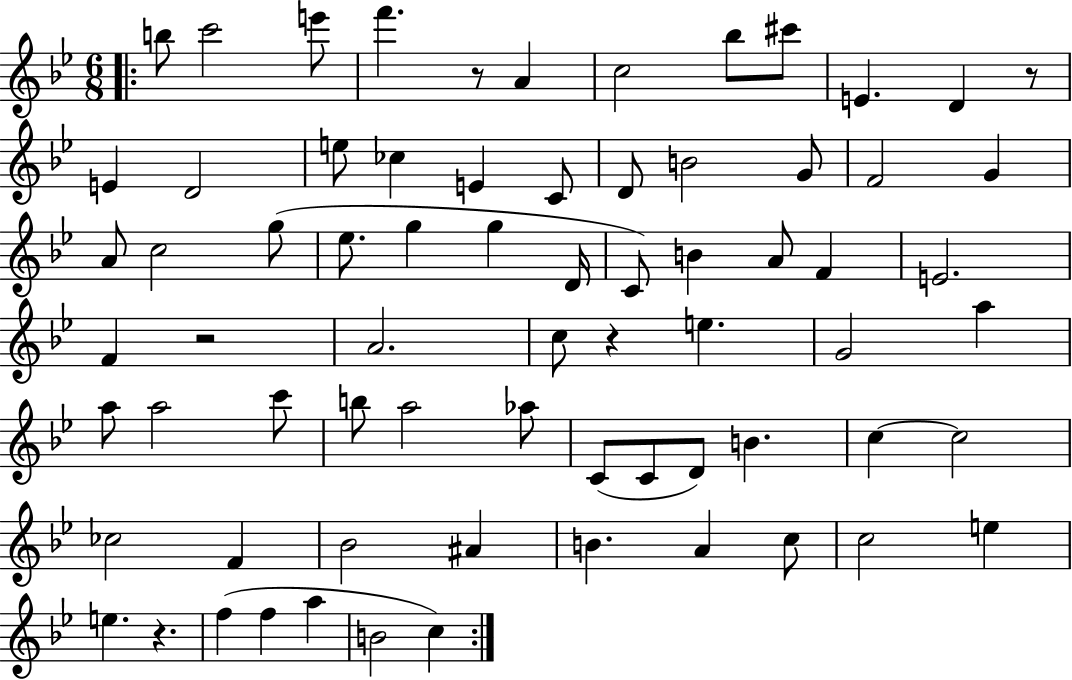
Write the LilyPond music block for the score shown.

{
  \clef treble
  \numericTimeSignature
  \time 6/8
  \key bes \major
  \repeat volta 2 { \bar ".|:" b''8 c'''2 e'''8 | f'''4. r8 a'4 | c''2 bes''8 cis'''8 | e'4. d'4 r8 | \break e'4 d'2 | e''8 ces''4 e'4 c'8 | d'8 b'2 g'8 | f'2 g'4 | \break a'8 c''2 g''8( | ees''8. g''4 g''4 d'16 | c'8) b'4 a'8 f'4 | e'2. | \break f'4 r2 | a'2. | c''8 r4 e''4. | g'2 a''4 | \break a''8 a''2 c'''8 | b''8 a''2 aes''8 | c'8( c'8 d'8) b'4. | c''4~ c''2 | \break ces''2 f'4 | bes'2 ais'4 | b'4. a'4 c''8 | c''2 e''4 | \break e''4. r4. | f''4( f''4 a''4 | b'2 c''4) | }
}